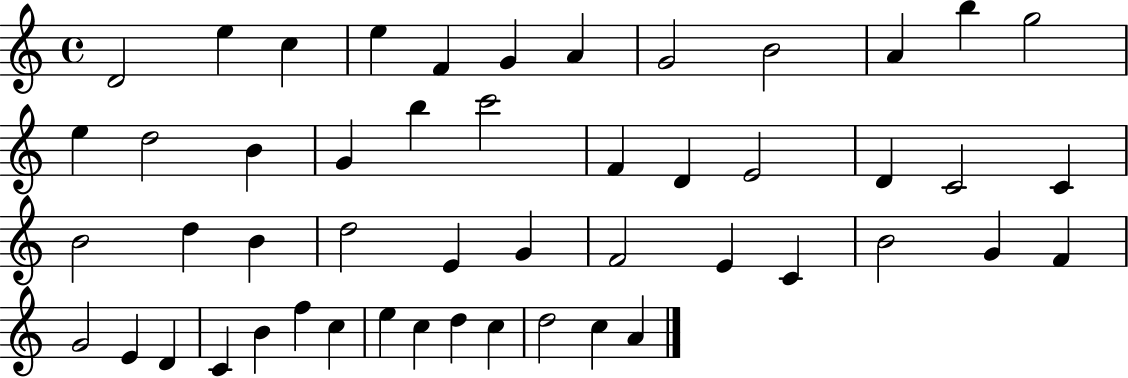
D4/h E5/q C5/q E5/q F4/q G4/q A4/q G4/h B4/h A4/q B5/q G5/h E5/q D5/h B4/q G4/q B5/q C6/h F4/q D4/q E4/h D4/q C4/h C4/q B4/h D5/q B4/q D5/h E4/q G4/q F4/h E4/q C4/q B4/h G4/q F4/q G4/h E4/q D4/q C4/q B4/q F5/q C5/q E5/q C5/q D5/q C5/q D5/h C5/q A4/q